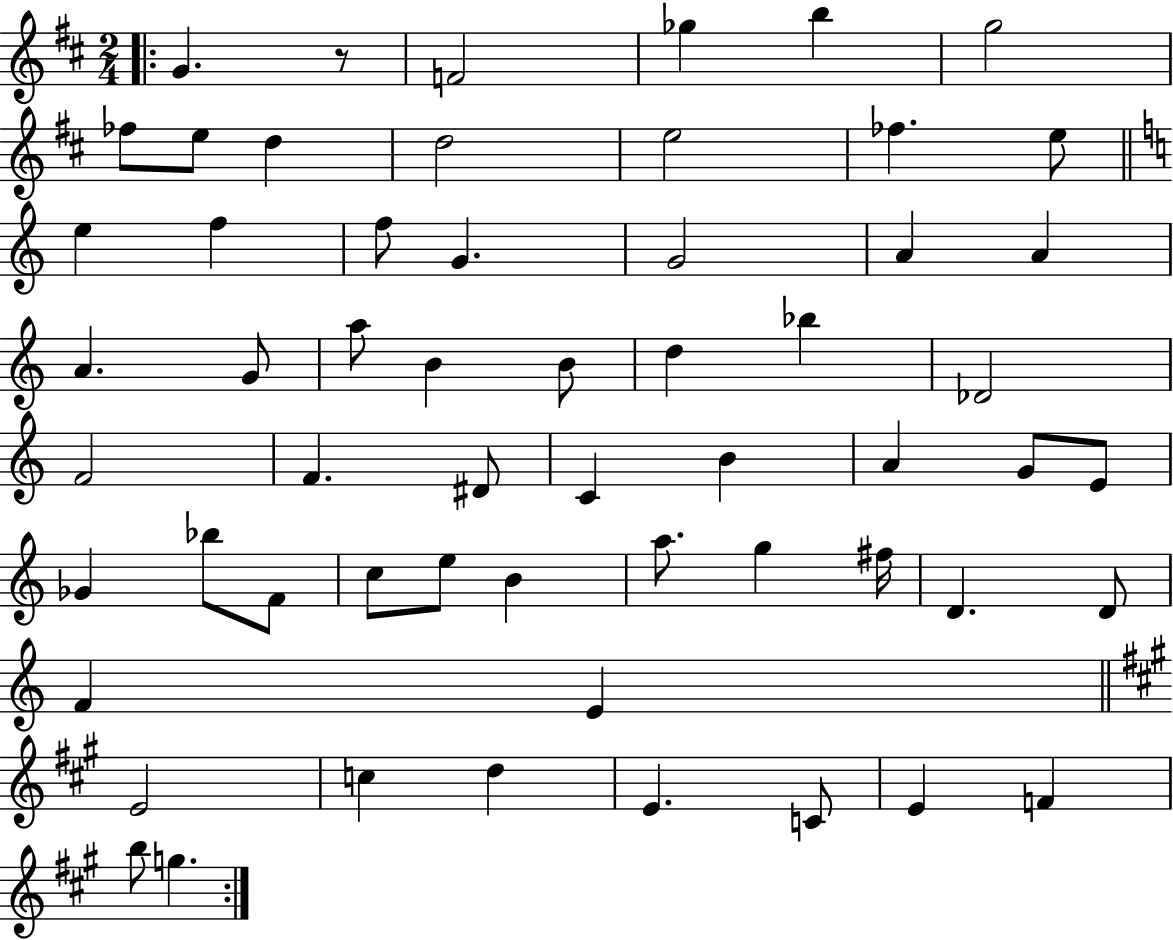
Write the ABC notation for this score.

X:1
T:
M:2/4
L:1/8
K:D
|: G3 z | =F4 | _g2 b2 | g4 |
_f e d2 | d4 | e4 | _f3 e ||
K:Am
e2 f2 | f G3 | G4 | A2 A2 |
A3 G | a B2 B | d2 _b2 | _D4 |
F4 | F3 ^D | C2 B2 | A2 G E |
_G2 _b F | c e B2 | a3/2 g2 ^f/2 | D3 D |
F2 E2 ||
K:A
E4 | =c2 d2 | E3 =C | E2 =F2 |
b =g3 :|